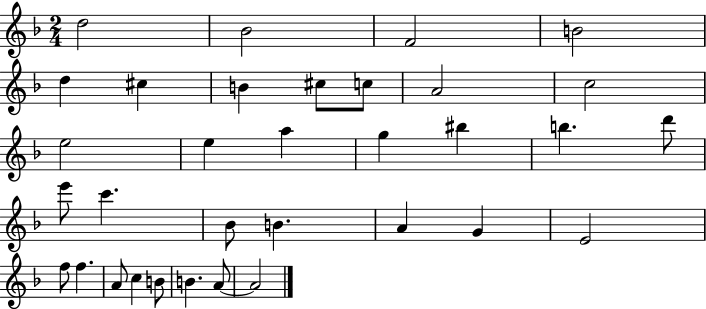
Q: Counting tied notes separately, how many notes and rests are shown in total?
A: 33